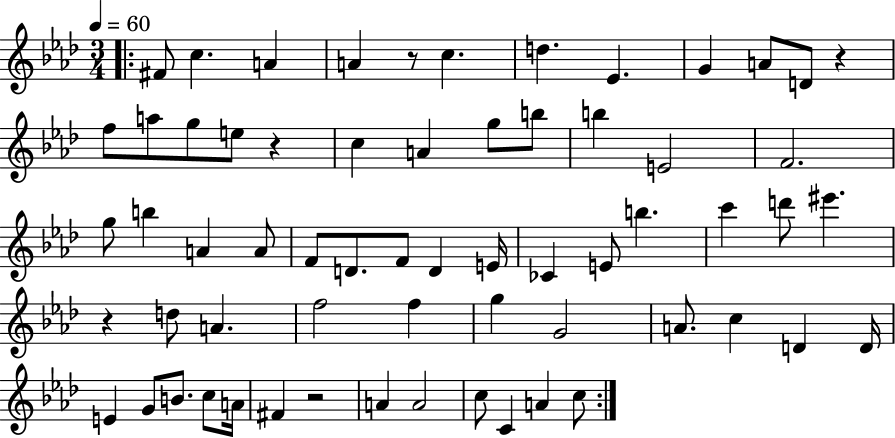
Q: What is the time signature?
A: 3/4